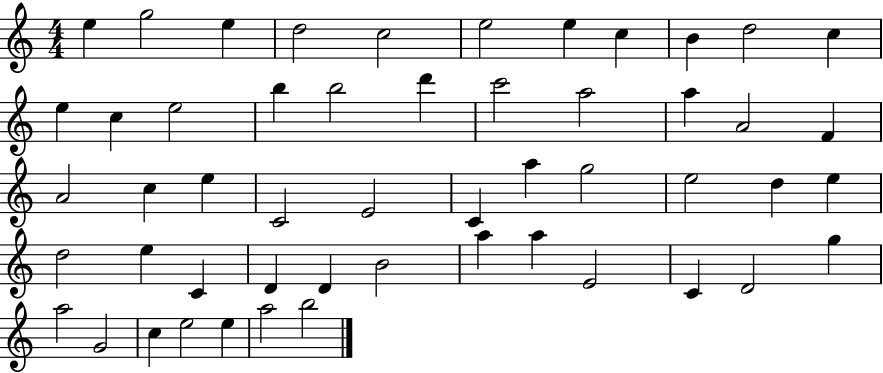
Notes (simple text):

E5/q G5/h E5/q D5/h C5/h E5/h E5/q C5/q B4/q D5/h C5/q E5/q C5/q E5/h B5/q B5/h D6/q C6/h A5/h A5/q A4/h F4/q A4/h C5/q E5/q C4/h E4/h C4/q A5/q G5/h E5/h D5/q E5/q D5/h E5/q C4/q D4/q D4/q B4/h A5/q A5/q E4/h C4/q D4/h G5/q A5/h G4/h C5/q E5/h E5/q A5/h B5/h